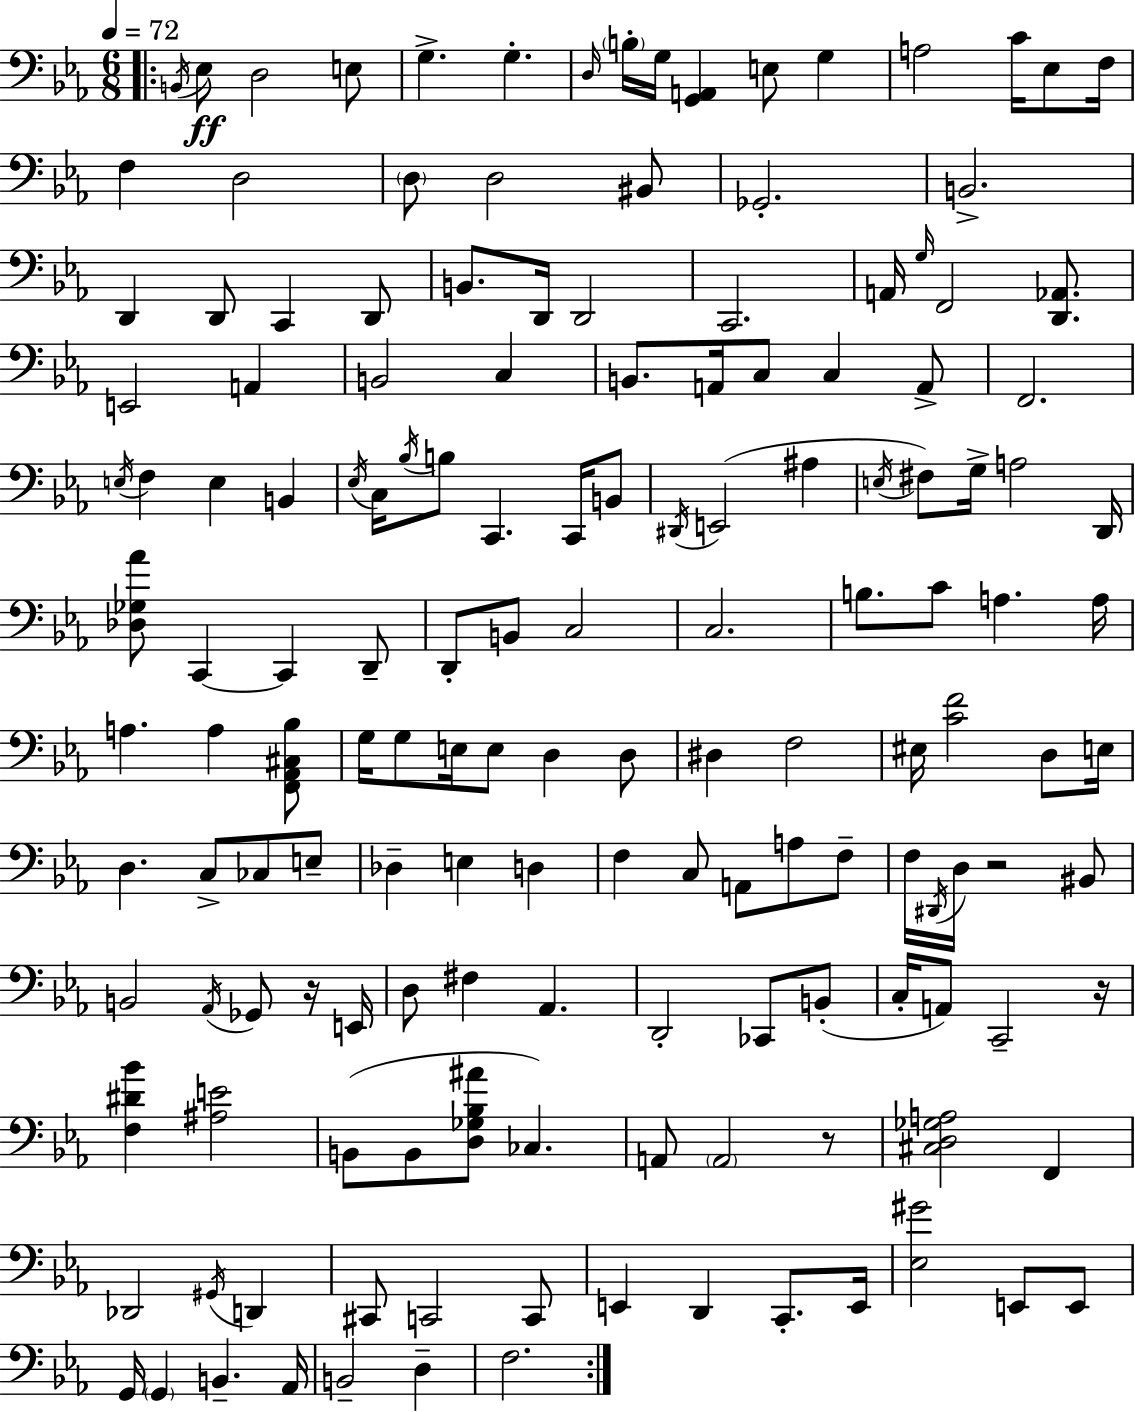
{
  \clef bass
  \numericTimeSignature
  \time 6/8
  \key ees \major
  \tempo 4 = 72
  \repeat volta 2 { \bar ".|:" \acciaccatura { b,16 }\ff ees8 d2 e8 | g4.-> g4.-. | \grace { d16 } \parenthesize b16-. g16 <g, a,>4 e8 g4 | a2 c'16 ees8 f16 | \break f4 d2 | \parenthesize d8 d2 bis,8 | ges,2.-. | b,2.-> | \break d,4 d,8 c,4 d,8 | b,8. d,16 d,2 | c,2. | a,16 \grace { g16 } f,2 <d, aes,>8. | \break e,2 a,4 | b,2 c4 | b,8. a,16 c8 c4 a,8-> | f,2. | \break \acciaccatura { e16 } f4 e4 b,4 | \acciaccatura { ees16 } c16 \acciaccatura { bes16 } b8 c,4. c,16 b,8 | \acciaccatura { dis,16 }( e,2 ais4 | \acciaccatura { e16 }) fis8 g16-> a2 d,16 | \break <des ges aes'>8 c,4~ c,4 d,8-- | d,8-. b,8 c2 | c2. | b8. c'8 a4. a16 | \break a4. a4 <f, aes, cis bes>8 | g16 g8 e16 e8 d4 d8 | dis4 f2 | eis16 <c' f'>2 d8 e16 | \break d4. c8-> ces8 e8-- | des4-- e4 d4 | f4 c8 a,8 a8 f8-- | f16 \acciaccatura { dis,16 } d16 r2 bis,8 | \break b,2 \acciaccatura { aes,16 } ges,8 r16 e,16 | d8 fis4 aes,4. | d,2-. ces,8 b,8-.( | c16-. a,8) c,2-- r16 | \break <f dis' bes'>4 <ais e'>2 | b,8( b,8 <d ges bes ais'>8 ces4.) | a,8 \parenthesize a,2 r8 | <cis d ges a>2 f,4 | \break des,2 \acciaccatura { gis,16 } d,4 | cis,8 c,2 c,8 | e,4 d,4 c,8.-. e,16 | <ees gis'>2 e,8 e,8 | \break g,16 \parenthesize g,4 b,4.-- aes,16 | b,2-- d4-- | f2. | }
}